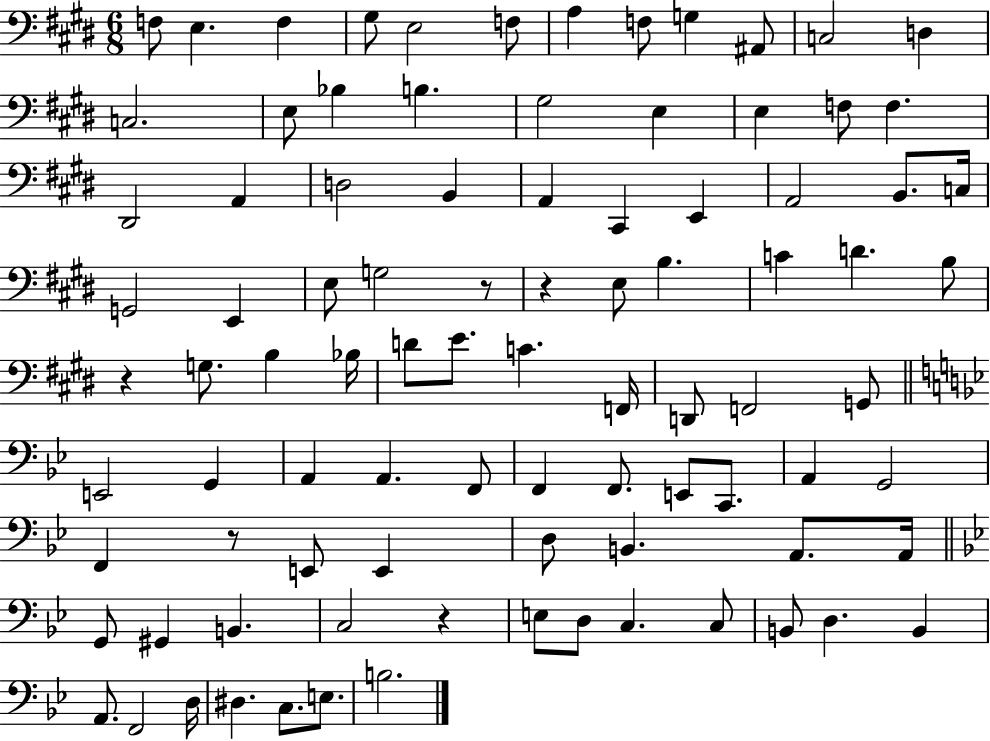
X:1
T:
M:6/8
L:1/8
K:E clef=bass
=F, E,3 =F,2 | G, E,4 =F, | A,2 =F, =G,2 ^A,, | =C,4 =D,2 |
=C,6 | E, _B,2 =B,3 | G,4 E,2 | E,2 =F, =F,3 |
D,,4 A,,2 | =D,4 B,,2 | A,,2 C,,2 E,,2 | A,,4 B,,3/2 =C,/2 |
=G,,4 E,,2 | E, =G,4 z | z2 E, B,3 | =C2 =D3 B, |
z2 =G,3/2 B,2 _B,/2 | =D E3/2 =C3 =F,,/2 | =D,, =F,,4 =G,, ||
K:Gm clef=bass
=E,,4 G,,2 | A,,2 A,,3 F,, | F,,2 F,,3/2 =E,, C,,3/2 | A,,2 G,,4 |
F,,2 z =E,, =E,,2 | D, =B,,3 A,,3/2 A,,/2 ||
K:Bb clef=bass
G,, ^G,,2 =B,,3 | C,4 z2 | =E, D, C,3 C, | =B,, D,3 =B,,2 |
A,,3/2 F,,4 D,/2 | ^D,3 C,3/2 =E,3/2 | =B,6 |]